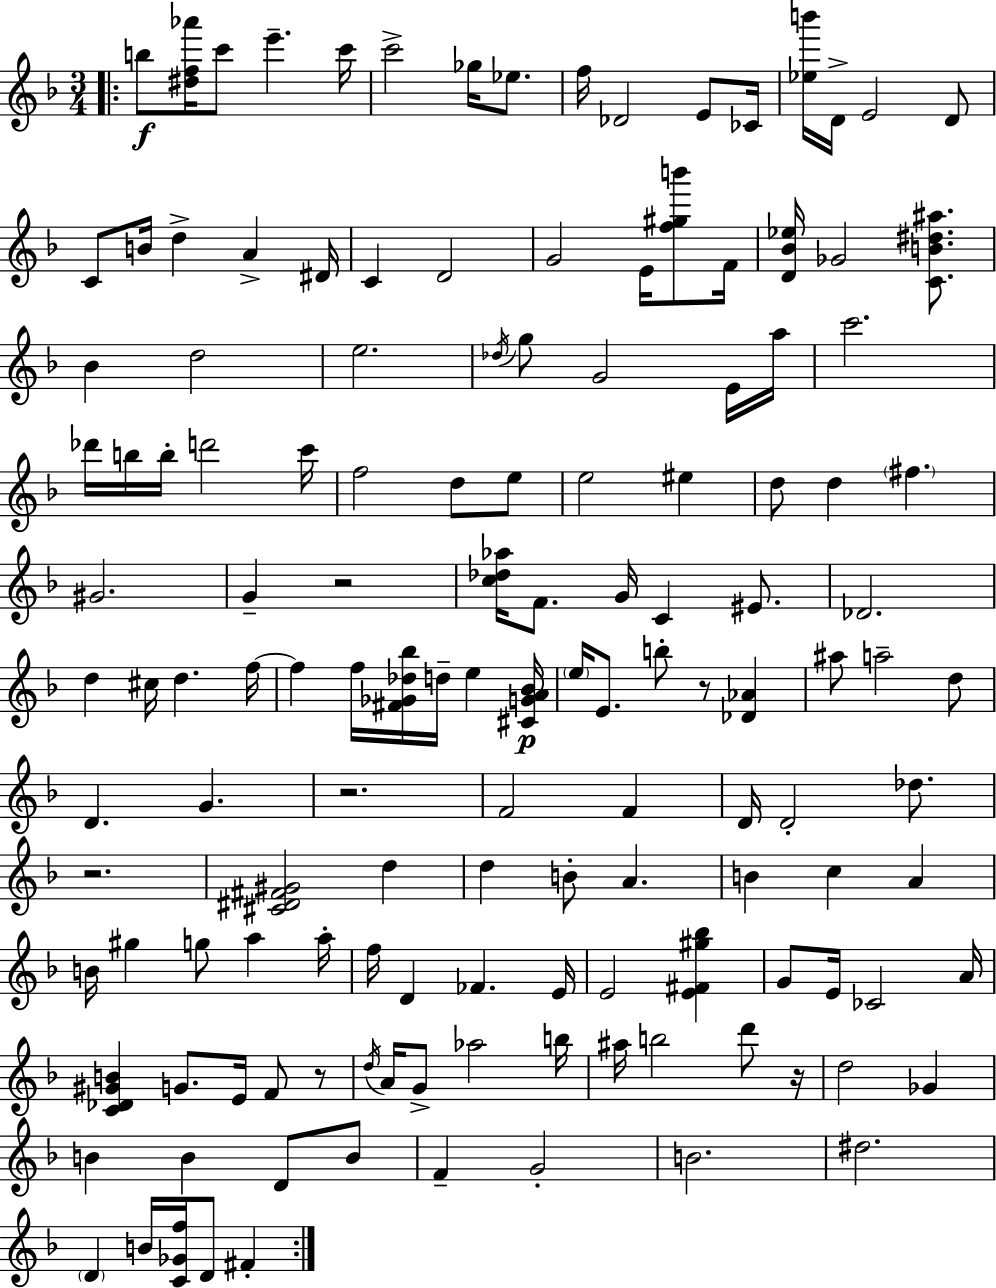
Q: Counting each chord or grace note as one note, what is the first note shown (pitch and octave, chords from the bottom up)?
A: B5